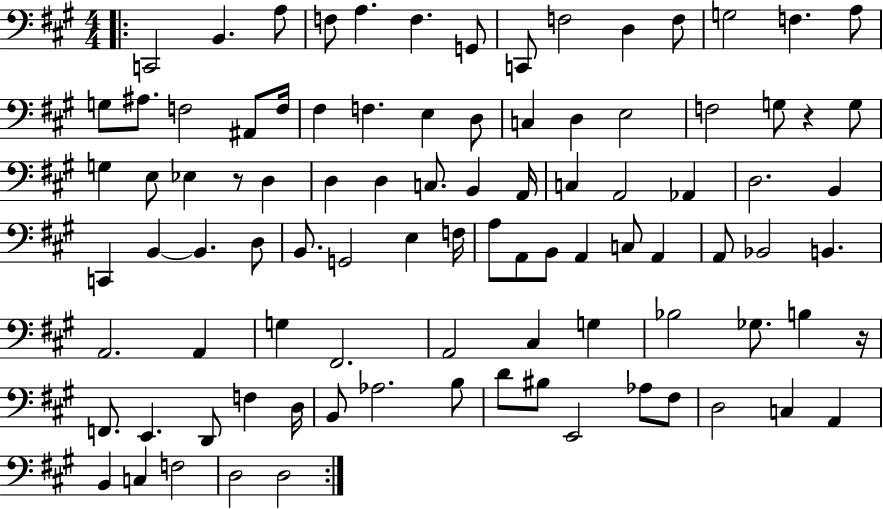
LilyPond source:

{
  \clef bass
  \numericTimeSignature
  \time 4/4
  \key a \major
  \repeat volta 2 { \bar ".|:" c,2 b,4. a8 | f8 a4. f4. g,8 | c,8 f2 d4 f8 | g2 f4. a8 | \break g8 ais8. f2 ais,8 f16 | fis4 f4. e4 d8 | c4 d4 e2 | f2 g8 r4 g8 | \break g4 e8 ees4 r8 d4 | d4 d4 c8. b,4 a,16 | c4 a,2 aes,4 | d2. b,4 | \break c,4 b,4~ b,4. d8 | b,8. g,2 e4 f16 | a8 a,8 b,8 a,4 c8 a,4 | a,8 bes,2 b,4. | \break a,2. a,4 | g4 fis,2. | a,2 cis4 g4 | bes2 ges8. b4 r16 | \break f,8. e,4. d,8 f4 d16 | b,8 aes2. b8 | d'8 bis8 e,2 aes8 fis8 | d2 c4 a,4 | \break b,4 c4 f2 | d2 d2 | }
}